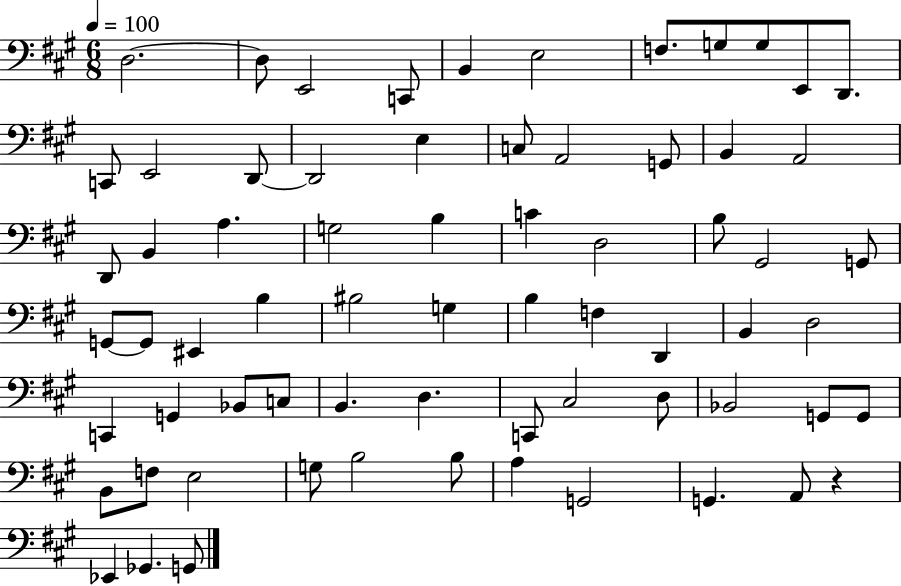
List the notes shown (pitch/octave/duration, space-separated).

D3/h. D3/e E2/h C2/e B2/q E3/h F3/e. G3/e G3/e E2/e D2/e. C2/e E2/h D2/e D2/h E3/q C3/e A2/h G2/e B2/q A2/h D2/e B2/q A3/q. G3/h B3/q C4/q D3/h B3/e G#2/h G2/e G2/e G2/e E#2/q B3/q B#3/h G3/q B3/q F3/q D2/q B2/q D3/h C2/q G2/q Bb2/e C3/e B2/q. D3/q. C2/e C#3/h D3/e Bb2/h G2/e G2/e B2/e F3/e E3/h G3/e B3/h B3/e A3/q G2/h G2/q. A2/e R/q Eb2/q Gb2/q. G2/e